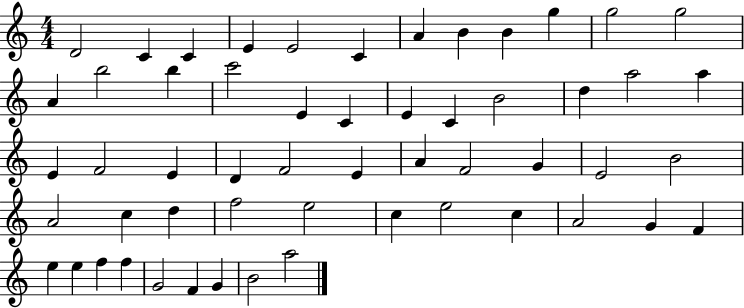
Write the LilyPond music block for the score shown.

{
  \clef treble
  \numericTimeSignature
  \time 4/4
  \key c \major
  d'2 c'4 c'4 | e'4 e'2 c'4 | a'4 b'4 b'4 g''4 | g''2 g''2 | \break a'4 b''2 b''4 | c'''2 e'4 c'4 | e'4 c'4 b'2 | d''4 a''2 a''4 | \break e'4 f'2 e'4 | d'4 f'2 e'4 | a'4 f'2 g'4 | e'2 b'2 | \break a'2 c''4 d''4 | f''2 e''2 | c''4 e''2 c''4 | a'2 g'4 f'4 | \break e''4 e''4 f''4 f''4 | g'2 f'4 g'4 | b'2 a''2 | \bar "|."
}